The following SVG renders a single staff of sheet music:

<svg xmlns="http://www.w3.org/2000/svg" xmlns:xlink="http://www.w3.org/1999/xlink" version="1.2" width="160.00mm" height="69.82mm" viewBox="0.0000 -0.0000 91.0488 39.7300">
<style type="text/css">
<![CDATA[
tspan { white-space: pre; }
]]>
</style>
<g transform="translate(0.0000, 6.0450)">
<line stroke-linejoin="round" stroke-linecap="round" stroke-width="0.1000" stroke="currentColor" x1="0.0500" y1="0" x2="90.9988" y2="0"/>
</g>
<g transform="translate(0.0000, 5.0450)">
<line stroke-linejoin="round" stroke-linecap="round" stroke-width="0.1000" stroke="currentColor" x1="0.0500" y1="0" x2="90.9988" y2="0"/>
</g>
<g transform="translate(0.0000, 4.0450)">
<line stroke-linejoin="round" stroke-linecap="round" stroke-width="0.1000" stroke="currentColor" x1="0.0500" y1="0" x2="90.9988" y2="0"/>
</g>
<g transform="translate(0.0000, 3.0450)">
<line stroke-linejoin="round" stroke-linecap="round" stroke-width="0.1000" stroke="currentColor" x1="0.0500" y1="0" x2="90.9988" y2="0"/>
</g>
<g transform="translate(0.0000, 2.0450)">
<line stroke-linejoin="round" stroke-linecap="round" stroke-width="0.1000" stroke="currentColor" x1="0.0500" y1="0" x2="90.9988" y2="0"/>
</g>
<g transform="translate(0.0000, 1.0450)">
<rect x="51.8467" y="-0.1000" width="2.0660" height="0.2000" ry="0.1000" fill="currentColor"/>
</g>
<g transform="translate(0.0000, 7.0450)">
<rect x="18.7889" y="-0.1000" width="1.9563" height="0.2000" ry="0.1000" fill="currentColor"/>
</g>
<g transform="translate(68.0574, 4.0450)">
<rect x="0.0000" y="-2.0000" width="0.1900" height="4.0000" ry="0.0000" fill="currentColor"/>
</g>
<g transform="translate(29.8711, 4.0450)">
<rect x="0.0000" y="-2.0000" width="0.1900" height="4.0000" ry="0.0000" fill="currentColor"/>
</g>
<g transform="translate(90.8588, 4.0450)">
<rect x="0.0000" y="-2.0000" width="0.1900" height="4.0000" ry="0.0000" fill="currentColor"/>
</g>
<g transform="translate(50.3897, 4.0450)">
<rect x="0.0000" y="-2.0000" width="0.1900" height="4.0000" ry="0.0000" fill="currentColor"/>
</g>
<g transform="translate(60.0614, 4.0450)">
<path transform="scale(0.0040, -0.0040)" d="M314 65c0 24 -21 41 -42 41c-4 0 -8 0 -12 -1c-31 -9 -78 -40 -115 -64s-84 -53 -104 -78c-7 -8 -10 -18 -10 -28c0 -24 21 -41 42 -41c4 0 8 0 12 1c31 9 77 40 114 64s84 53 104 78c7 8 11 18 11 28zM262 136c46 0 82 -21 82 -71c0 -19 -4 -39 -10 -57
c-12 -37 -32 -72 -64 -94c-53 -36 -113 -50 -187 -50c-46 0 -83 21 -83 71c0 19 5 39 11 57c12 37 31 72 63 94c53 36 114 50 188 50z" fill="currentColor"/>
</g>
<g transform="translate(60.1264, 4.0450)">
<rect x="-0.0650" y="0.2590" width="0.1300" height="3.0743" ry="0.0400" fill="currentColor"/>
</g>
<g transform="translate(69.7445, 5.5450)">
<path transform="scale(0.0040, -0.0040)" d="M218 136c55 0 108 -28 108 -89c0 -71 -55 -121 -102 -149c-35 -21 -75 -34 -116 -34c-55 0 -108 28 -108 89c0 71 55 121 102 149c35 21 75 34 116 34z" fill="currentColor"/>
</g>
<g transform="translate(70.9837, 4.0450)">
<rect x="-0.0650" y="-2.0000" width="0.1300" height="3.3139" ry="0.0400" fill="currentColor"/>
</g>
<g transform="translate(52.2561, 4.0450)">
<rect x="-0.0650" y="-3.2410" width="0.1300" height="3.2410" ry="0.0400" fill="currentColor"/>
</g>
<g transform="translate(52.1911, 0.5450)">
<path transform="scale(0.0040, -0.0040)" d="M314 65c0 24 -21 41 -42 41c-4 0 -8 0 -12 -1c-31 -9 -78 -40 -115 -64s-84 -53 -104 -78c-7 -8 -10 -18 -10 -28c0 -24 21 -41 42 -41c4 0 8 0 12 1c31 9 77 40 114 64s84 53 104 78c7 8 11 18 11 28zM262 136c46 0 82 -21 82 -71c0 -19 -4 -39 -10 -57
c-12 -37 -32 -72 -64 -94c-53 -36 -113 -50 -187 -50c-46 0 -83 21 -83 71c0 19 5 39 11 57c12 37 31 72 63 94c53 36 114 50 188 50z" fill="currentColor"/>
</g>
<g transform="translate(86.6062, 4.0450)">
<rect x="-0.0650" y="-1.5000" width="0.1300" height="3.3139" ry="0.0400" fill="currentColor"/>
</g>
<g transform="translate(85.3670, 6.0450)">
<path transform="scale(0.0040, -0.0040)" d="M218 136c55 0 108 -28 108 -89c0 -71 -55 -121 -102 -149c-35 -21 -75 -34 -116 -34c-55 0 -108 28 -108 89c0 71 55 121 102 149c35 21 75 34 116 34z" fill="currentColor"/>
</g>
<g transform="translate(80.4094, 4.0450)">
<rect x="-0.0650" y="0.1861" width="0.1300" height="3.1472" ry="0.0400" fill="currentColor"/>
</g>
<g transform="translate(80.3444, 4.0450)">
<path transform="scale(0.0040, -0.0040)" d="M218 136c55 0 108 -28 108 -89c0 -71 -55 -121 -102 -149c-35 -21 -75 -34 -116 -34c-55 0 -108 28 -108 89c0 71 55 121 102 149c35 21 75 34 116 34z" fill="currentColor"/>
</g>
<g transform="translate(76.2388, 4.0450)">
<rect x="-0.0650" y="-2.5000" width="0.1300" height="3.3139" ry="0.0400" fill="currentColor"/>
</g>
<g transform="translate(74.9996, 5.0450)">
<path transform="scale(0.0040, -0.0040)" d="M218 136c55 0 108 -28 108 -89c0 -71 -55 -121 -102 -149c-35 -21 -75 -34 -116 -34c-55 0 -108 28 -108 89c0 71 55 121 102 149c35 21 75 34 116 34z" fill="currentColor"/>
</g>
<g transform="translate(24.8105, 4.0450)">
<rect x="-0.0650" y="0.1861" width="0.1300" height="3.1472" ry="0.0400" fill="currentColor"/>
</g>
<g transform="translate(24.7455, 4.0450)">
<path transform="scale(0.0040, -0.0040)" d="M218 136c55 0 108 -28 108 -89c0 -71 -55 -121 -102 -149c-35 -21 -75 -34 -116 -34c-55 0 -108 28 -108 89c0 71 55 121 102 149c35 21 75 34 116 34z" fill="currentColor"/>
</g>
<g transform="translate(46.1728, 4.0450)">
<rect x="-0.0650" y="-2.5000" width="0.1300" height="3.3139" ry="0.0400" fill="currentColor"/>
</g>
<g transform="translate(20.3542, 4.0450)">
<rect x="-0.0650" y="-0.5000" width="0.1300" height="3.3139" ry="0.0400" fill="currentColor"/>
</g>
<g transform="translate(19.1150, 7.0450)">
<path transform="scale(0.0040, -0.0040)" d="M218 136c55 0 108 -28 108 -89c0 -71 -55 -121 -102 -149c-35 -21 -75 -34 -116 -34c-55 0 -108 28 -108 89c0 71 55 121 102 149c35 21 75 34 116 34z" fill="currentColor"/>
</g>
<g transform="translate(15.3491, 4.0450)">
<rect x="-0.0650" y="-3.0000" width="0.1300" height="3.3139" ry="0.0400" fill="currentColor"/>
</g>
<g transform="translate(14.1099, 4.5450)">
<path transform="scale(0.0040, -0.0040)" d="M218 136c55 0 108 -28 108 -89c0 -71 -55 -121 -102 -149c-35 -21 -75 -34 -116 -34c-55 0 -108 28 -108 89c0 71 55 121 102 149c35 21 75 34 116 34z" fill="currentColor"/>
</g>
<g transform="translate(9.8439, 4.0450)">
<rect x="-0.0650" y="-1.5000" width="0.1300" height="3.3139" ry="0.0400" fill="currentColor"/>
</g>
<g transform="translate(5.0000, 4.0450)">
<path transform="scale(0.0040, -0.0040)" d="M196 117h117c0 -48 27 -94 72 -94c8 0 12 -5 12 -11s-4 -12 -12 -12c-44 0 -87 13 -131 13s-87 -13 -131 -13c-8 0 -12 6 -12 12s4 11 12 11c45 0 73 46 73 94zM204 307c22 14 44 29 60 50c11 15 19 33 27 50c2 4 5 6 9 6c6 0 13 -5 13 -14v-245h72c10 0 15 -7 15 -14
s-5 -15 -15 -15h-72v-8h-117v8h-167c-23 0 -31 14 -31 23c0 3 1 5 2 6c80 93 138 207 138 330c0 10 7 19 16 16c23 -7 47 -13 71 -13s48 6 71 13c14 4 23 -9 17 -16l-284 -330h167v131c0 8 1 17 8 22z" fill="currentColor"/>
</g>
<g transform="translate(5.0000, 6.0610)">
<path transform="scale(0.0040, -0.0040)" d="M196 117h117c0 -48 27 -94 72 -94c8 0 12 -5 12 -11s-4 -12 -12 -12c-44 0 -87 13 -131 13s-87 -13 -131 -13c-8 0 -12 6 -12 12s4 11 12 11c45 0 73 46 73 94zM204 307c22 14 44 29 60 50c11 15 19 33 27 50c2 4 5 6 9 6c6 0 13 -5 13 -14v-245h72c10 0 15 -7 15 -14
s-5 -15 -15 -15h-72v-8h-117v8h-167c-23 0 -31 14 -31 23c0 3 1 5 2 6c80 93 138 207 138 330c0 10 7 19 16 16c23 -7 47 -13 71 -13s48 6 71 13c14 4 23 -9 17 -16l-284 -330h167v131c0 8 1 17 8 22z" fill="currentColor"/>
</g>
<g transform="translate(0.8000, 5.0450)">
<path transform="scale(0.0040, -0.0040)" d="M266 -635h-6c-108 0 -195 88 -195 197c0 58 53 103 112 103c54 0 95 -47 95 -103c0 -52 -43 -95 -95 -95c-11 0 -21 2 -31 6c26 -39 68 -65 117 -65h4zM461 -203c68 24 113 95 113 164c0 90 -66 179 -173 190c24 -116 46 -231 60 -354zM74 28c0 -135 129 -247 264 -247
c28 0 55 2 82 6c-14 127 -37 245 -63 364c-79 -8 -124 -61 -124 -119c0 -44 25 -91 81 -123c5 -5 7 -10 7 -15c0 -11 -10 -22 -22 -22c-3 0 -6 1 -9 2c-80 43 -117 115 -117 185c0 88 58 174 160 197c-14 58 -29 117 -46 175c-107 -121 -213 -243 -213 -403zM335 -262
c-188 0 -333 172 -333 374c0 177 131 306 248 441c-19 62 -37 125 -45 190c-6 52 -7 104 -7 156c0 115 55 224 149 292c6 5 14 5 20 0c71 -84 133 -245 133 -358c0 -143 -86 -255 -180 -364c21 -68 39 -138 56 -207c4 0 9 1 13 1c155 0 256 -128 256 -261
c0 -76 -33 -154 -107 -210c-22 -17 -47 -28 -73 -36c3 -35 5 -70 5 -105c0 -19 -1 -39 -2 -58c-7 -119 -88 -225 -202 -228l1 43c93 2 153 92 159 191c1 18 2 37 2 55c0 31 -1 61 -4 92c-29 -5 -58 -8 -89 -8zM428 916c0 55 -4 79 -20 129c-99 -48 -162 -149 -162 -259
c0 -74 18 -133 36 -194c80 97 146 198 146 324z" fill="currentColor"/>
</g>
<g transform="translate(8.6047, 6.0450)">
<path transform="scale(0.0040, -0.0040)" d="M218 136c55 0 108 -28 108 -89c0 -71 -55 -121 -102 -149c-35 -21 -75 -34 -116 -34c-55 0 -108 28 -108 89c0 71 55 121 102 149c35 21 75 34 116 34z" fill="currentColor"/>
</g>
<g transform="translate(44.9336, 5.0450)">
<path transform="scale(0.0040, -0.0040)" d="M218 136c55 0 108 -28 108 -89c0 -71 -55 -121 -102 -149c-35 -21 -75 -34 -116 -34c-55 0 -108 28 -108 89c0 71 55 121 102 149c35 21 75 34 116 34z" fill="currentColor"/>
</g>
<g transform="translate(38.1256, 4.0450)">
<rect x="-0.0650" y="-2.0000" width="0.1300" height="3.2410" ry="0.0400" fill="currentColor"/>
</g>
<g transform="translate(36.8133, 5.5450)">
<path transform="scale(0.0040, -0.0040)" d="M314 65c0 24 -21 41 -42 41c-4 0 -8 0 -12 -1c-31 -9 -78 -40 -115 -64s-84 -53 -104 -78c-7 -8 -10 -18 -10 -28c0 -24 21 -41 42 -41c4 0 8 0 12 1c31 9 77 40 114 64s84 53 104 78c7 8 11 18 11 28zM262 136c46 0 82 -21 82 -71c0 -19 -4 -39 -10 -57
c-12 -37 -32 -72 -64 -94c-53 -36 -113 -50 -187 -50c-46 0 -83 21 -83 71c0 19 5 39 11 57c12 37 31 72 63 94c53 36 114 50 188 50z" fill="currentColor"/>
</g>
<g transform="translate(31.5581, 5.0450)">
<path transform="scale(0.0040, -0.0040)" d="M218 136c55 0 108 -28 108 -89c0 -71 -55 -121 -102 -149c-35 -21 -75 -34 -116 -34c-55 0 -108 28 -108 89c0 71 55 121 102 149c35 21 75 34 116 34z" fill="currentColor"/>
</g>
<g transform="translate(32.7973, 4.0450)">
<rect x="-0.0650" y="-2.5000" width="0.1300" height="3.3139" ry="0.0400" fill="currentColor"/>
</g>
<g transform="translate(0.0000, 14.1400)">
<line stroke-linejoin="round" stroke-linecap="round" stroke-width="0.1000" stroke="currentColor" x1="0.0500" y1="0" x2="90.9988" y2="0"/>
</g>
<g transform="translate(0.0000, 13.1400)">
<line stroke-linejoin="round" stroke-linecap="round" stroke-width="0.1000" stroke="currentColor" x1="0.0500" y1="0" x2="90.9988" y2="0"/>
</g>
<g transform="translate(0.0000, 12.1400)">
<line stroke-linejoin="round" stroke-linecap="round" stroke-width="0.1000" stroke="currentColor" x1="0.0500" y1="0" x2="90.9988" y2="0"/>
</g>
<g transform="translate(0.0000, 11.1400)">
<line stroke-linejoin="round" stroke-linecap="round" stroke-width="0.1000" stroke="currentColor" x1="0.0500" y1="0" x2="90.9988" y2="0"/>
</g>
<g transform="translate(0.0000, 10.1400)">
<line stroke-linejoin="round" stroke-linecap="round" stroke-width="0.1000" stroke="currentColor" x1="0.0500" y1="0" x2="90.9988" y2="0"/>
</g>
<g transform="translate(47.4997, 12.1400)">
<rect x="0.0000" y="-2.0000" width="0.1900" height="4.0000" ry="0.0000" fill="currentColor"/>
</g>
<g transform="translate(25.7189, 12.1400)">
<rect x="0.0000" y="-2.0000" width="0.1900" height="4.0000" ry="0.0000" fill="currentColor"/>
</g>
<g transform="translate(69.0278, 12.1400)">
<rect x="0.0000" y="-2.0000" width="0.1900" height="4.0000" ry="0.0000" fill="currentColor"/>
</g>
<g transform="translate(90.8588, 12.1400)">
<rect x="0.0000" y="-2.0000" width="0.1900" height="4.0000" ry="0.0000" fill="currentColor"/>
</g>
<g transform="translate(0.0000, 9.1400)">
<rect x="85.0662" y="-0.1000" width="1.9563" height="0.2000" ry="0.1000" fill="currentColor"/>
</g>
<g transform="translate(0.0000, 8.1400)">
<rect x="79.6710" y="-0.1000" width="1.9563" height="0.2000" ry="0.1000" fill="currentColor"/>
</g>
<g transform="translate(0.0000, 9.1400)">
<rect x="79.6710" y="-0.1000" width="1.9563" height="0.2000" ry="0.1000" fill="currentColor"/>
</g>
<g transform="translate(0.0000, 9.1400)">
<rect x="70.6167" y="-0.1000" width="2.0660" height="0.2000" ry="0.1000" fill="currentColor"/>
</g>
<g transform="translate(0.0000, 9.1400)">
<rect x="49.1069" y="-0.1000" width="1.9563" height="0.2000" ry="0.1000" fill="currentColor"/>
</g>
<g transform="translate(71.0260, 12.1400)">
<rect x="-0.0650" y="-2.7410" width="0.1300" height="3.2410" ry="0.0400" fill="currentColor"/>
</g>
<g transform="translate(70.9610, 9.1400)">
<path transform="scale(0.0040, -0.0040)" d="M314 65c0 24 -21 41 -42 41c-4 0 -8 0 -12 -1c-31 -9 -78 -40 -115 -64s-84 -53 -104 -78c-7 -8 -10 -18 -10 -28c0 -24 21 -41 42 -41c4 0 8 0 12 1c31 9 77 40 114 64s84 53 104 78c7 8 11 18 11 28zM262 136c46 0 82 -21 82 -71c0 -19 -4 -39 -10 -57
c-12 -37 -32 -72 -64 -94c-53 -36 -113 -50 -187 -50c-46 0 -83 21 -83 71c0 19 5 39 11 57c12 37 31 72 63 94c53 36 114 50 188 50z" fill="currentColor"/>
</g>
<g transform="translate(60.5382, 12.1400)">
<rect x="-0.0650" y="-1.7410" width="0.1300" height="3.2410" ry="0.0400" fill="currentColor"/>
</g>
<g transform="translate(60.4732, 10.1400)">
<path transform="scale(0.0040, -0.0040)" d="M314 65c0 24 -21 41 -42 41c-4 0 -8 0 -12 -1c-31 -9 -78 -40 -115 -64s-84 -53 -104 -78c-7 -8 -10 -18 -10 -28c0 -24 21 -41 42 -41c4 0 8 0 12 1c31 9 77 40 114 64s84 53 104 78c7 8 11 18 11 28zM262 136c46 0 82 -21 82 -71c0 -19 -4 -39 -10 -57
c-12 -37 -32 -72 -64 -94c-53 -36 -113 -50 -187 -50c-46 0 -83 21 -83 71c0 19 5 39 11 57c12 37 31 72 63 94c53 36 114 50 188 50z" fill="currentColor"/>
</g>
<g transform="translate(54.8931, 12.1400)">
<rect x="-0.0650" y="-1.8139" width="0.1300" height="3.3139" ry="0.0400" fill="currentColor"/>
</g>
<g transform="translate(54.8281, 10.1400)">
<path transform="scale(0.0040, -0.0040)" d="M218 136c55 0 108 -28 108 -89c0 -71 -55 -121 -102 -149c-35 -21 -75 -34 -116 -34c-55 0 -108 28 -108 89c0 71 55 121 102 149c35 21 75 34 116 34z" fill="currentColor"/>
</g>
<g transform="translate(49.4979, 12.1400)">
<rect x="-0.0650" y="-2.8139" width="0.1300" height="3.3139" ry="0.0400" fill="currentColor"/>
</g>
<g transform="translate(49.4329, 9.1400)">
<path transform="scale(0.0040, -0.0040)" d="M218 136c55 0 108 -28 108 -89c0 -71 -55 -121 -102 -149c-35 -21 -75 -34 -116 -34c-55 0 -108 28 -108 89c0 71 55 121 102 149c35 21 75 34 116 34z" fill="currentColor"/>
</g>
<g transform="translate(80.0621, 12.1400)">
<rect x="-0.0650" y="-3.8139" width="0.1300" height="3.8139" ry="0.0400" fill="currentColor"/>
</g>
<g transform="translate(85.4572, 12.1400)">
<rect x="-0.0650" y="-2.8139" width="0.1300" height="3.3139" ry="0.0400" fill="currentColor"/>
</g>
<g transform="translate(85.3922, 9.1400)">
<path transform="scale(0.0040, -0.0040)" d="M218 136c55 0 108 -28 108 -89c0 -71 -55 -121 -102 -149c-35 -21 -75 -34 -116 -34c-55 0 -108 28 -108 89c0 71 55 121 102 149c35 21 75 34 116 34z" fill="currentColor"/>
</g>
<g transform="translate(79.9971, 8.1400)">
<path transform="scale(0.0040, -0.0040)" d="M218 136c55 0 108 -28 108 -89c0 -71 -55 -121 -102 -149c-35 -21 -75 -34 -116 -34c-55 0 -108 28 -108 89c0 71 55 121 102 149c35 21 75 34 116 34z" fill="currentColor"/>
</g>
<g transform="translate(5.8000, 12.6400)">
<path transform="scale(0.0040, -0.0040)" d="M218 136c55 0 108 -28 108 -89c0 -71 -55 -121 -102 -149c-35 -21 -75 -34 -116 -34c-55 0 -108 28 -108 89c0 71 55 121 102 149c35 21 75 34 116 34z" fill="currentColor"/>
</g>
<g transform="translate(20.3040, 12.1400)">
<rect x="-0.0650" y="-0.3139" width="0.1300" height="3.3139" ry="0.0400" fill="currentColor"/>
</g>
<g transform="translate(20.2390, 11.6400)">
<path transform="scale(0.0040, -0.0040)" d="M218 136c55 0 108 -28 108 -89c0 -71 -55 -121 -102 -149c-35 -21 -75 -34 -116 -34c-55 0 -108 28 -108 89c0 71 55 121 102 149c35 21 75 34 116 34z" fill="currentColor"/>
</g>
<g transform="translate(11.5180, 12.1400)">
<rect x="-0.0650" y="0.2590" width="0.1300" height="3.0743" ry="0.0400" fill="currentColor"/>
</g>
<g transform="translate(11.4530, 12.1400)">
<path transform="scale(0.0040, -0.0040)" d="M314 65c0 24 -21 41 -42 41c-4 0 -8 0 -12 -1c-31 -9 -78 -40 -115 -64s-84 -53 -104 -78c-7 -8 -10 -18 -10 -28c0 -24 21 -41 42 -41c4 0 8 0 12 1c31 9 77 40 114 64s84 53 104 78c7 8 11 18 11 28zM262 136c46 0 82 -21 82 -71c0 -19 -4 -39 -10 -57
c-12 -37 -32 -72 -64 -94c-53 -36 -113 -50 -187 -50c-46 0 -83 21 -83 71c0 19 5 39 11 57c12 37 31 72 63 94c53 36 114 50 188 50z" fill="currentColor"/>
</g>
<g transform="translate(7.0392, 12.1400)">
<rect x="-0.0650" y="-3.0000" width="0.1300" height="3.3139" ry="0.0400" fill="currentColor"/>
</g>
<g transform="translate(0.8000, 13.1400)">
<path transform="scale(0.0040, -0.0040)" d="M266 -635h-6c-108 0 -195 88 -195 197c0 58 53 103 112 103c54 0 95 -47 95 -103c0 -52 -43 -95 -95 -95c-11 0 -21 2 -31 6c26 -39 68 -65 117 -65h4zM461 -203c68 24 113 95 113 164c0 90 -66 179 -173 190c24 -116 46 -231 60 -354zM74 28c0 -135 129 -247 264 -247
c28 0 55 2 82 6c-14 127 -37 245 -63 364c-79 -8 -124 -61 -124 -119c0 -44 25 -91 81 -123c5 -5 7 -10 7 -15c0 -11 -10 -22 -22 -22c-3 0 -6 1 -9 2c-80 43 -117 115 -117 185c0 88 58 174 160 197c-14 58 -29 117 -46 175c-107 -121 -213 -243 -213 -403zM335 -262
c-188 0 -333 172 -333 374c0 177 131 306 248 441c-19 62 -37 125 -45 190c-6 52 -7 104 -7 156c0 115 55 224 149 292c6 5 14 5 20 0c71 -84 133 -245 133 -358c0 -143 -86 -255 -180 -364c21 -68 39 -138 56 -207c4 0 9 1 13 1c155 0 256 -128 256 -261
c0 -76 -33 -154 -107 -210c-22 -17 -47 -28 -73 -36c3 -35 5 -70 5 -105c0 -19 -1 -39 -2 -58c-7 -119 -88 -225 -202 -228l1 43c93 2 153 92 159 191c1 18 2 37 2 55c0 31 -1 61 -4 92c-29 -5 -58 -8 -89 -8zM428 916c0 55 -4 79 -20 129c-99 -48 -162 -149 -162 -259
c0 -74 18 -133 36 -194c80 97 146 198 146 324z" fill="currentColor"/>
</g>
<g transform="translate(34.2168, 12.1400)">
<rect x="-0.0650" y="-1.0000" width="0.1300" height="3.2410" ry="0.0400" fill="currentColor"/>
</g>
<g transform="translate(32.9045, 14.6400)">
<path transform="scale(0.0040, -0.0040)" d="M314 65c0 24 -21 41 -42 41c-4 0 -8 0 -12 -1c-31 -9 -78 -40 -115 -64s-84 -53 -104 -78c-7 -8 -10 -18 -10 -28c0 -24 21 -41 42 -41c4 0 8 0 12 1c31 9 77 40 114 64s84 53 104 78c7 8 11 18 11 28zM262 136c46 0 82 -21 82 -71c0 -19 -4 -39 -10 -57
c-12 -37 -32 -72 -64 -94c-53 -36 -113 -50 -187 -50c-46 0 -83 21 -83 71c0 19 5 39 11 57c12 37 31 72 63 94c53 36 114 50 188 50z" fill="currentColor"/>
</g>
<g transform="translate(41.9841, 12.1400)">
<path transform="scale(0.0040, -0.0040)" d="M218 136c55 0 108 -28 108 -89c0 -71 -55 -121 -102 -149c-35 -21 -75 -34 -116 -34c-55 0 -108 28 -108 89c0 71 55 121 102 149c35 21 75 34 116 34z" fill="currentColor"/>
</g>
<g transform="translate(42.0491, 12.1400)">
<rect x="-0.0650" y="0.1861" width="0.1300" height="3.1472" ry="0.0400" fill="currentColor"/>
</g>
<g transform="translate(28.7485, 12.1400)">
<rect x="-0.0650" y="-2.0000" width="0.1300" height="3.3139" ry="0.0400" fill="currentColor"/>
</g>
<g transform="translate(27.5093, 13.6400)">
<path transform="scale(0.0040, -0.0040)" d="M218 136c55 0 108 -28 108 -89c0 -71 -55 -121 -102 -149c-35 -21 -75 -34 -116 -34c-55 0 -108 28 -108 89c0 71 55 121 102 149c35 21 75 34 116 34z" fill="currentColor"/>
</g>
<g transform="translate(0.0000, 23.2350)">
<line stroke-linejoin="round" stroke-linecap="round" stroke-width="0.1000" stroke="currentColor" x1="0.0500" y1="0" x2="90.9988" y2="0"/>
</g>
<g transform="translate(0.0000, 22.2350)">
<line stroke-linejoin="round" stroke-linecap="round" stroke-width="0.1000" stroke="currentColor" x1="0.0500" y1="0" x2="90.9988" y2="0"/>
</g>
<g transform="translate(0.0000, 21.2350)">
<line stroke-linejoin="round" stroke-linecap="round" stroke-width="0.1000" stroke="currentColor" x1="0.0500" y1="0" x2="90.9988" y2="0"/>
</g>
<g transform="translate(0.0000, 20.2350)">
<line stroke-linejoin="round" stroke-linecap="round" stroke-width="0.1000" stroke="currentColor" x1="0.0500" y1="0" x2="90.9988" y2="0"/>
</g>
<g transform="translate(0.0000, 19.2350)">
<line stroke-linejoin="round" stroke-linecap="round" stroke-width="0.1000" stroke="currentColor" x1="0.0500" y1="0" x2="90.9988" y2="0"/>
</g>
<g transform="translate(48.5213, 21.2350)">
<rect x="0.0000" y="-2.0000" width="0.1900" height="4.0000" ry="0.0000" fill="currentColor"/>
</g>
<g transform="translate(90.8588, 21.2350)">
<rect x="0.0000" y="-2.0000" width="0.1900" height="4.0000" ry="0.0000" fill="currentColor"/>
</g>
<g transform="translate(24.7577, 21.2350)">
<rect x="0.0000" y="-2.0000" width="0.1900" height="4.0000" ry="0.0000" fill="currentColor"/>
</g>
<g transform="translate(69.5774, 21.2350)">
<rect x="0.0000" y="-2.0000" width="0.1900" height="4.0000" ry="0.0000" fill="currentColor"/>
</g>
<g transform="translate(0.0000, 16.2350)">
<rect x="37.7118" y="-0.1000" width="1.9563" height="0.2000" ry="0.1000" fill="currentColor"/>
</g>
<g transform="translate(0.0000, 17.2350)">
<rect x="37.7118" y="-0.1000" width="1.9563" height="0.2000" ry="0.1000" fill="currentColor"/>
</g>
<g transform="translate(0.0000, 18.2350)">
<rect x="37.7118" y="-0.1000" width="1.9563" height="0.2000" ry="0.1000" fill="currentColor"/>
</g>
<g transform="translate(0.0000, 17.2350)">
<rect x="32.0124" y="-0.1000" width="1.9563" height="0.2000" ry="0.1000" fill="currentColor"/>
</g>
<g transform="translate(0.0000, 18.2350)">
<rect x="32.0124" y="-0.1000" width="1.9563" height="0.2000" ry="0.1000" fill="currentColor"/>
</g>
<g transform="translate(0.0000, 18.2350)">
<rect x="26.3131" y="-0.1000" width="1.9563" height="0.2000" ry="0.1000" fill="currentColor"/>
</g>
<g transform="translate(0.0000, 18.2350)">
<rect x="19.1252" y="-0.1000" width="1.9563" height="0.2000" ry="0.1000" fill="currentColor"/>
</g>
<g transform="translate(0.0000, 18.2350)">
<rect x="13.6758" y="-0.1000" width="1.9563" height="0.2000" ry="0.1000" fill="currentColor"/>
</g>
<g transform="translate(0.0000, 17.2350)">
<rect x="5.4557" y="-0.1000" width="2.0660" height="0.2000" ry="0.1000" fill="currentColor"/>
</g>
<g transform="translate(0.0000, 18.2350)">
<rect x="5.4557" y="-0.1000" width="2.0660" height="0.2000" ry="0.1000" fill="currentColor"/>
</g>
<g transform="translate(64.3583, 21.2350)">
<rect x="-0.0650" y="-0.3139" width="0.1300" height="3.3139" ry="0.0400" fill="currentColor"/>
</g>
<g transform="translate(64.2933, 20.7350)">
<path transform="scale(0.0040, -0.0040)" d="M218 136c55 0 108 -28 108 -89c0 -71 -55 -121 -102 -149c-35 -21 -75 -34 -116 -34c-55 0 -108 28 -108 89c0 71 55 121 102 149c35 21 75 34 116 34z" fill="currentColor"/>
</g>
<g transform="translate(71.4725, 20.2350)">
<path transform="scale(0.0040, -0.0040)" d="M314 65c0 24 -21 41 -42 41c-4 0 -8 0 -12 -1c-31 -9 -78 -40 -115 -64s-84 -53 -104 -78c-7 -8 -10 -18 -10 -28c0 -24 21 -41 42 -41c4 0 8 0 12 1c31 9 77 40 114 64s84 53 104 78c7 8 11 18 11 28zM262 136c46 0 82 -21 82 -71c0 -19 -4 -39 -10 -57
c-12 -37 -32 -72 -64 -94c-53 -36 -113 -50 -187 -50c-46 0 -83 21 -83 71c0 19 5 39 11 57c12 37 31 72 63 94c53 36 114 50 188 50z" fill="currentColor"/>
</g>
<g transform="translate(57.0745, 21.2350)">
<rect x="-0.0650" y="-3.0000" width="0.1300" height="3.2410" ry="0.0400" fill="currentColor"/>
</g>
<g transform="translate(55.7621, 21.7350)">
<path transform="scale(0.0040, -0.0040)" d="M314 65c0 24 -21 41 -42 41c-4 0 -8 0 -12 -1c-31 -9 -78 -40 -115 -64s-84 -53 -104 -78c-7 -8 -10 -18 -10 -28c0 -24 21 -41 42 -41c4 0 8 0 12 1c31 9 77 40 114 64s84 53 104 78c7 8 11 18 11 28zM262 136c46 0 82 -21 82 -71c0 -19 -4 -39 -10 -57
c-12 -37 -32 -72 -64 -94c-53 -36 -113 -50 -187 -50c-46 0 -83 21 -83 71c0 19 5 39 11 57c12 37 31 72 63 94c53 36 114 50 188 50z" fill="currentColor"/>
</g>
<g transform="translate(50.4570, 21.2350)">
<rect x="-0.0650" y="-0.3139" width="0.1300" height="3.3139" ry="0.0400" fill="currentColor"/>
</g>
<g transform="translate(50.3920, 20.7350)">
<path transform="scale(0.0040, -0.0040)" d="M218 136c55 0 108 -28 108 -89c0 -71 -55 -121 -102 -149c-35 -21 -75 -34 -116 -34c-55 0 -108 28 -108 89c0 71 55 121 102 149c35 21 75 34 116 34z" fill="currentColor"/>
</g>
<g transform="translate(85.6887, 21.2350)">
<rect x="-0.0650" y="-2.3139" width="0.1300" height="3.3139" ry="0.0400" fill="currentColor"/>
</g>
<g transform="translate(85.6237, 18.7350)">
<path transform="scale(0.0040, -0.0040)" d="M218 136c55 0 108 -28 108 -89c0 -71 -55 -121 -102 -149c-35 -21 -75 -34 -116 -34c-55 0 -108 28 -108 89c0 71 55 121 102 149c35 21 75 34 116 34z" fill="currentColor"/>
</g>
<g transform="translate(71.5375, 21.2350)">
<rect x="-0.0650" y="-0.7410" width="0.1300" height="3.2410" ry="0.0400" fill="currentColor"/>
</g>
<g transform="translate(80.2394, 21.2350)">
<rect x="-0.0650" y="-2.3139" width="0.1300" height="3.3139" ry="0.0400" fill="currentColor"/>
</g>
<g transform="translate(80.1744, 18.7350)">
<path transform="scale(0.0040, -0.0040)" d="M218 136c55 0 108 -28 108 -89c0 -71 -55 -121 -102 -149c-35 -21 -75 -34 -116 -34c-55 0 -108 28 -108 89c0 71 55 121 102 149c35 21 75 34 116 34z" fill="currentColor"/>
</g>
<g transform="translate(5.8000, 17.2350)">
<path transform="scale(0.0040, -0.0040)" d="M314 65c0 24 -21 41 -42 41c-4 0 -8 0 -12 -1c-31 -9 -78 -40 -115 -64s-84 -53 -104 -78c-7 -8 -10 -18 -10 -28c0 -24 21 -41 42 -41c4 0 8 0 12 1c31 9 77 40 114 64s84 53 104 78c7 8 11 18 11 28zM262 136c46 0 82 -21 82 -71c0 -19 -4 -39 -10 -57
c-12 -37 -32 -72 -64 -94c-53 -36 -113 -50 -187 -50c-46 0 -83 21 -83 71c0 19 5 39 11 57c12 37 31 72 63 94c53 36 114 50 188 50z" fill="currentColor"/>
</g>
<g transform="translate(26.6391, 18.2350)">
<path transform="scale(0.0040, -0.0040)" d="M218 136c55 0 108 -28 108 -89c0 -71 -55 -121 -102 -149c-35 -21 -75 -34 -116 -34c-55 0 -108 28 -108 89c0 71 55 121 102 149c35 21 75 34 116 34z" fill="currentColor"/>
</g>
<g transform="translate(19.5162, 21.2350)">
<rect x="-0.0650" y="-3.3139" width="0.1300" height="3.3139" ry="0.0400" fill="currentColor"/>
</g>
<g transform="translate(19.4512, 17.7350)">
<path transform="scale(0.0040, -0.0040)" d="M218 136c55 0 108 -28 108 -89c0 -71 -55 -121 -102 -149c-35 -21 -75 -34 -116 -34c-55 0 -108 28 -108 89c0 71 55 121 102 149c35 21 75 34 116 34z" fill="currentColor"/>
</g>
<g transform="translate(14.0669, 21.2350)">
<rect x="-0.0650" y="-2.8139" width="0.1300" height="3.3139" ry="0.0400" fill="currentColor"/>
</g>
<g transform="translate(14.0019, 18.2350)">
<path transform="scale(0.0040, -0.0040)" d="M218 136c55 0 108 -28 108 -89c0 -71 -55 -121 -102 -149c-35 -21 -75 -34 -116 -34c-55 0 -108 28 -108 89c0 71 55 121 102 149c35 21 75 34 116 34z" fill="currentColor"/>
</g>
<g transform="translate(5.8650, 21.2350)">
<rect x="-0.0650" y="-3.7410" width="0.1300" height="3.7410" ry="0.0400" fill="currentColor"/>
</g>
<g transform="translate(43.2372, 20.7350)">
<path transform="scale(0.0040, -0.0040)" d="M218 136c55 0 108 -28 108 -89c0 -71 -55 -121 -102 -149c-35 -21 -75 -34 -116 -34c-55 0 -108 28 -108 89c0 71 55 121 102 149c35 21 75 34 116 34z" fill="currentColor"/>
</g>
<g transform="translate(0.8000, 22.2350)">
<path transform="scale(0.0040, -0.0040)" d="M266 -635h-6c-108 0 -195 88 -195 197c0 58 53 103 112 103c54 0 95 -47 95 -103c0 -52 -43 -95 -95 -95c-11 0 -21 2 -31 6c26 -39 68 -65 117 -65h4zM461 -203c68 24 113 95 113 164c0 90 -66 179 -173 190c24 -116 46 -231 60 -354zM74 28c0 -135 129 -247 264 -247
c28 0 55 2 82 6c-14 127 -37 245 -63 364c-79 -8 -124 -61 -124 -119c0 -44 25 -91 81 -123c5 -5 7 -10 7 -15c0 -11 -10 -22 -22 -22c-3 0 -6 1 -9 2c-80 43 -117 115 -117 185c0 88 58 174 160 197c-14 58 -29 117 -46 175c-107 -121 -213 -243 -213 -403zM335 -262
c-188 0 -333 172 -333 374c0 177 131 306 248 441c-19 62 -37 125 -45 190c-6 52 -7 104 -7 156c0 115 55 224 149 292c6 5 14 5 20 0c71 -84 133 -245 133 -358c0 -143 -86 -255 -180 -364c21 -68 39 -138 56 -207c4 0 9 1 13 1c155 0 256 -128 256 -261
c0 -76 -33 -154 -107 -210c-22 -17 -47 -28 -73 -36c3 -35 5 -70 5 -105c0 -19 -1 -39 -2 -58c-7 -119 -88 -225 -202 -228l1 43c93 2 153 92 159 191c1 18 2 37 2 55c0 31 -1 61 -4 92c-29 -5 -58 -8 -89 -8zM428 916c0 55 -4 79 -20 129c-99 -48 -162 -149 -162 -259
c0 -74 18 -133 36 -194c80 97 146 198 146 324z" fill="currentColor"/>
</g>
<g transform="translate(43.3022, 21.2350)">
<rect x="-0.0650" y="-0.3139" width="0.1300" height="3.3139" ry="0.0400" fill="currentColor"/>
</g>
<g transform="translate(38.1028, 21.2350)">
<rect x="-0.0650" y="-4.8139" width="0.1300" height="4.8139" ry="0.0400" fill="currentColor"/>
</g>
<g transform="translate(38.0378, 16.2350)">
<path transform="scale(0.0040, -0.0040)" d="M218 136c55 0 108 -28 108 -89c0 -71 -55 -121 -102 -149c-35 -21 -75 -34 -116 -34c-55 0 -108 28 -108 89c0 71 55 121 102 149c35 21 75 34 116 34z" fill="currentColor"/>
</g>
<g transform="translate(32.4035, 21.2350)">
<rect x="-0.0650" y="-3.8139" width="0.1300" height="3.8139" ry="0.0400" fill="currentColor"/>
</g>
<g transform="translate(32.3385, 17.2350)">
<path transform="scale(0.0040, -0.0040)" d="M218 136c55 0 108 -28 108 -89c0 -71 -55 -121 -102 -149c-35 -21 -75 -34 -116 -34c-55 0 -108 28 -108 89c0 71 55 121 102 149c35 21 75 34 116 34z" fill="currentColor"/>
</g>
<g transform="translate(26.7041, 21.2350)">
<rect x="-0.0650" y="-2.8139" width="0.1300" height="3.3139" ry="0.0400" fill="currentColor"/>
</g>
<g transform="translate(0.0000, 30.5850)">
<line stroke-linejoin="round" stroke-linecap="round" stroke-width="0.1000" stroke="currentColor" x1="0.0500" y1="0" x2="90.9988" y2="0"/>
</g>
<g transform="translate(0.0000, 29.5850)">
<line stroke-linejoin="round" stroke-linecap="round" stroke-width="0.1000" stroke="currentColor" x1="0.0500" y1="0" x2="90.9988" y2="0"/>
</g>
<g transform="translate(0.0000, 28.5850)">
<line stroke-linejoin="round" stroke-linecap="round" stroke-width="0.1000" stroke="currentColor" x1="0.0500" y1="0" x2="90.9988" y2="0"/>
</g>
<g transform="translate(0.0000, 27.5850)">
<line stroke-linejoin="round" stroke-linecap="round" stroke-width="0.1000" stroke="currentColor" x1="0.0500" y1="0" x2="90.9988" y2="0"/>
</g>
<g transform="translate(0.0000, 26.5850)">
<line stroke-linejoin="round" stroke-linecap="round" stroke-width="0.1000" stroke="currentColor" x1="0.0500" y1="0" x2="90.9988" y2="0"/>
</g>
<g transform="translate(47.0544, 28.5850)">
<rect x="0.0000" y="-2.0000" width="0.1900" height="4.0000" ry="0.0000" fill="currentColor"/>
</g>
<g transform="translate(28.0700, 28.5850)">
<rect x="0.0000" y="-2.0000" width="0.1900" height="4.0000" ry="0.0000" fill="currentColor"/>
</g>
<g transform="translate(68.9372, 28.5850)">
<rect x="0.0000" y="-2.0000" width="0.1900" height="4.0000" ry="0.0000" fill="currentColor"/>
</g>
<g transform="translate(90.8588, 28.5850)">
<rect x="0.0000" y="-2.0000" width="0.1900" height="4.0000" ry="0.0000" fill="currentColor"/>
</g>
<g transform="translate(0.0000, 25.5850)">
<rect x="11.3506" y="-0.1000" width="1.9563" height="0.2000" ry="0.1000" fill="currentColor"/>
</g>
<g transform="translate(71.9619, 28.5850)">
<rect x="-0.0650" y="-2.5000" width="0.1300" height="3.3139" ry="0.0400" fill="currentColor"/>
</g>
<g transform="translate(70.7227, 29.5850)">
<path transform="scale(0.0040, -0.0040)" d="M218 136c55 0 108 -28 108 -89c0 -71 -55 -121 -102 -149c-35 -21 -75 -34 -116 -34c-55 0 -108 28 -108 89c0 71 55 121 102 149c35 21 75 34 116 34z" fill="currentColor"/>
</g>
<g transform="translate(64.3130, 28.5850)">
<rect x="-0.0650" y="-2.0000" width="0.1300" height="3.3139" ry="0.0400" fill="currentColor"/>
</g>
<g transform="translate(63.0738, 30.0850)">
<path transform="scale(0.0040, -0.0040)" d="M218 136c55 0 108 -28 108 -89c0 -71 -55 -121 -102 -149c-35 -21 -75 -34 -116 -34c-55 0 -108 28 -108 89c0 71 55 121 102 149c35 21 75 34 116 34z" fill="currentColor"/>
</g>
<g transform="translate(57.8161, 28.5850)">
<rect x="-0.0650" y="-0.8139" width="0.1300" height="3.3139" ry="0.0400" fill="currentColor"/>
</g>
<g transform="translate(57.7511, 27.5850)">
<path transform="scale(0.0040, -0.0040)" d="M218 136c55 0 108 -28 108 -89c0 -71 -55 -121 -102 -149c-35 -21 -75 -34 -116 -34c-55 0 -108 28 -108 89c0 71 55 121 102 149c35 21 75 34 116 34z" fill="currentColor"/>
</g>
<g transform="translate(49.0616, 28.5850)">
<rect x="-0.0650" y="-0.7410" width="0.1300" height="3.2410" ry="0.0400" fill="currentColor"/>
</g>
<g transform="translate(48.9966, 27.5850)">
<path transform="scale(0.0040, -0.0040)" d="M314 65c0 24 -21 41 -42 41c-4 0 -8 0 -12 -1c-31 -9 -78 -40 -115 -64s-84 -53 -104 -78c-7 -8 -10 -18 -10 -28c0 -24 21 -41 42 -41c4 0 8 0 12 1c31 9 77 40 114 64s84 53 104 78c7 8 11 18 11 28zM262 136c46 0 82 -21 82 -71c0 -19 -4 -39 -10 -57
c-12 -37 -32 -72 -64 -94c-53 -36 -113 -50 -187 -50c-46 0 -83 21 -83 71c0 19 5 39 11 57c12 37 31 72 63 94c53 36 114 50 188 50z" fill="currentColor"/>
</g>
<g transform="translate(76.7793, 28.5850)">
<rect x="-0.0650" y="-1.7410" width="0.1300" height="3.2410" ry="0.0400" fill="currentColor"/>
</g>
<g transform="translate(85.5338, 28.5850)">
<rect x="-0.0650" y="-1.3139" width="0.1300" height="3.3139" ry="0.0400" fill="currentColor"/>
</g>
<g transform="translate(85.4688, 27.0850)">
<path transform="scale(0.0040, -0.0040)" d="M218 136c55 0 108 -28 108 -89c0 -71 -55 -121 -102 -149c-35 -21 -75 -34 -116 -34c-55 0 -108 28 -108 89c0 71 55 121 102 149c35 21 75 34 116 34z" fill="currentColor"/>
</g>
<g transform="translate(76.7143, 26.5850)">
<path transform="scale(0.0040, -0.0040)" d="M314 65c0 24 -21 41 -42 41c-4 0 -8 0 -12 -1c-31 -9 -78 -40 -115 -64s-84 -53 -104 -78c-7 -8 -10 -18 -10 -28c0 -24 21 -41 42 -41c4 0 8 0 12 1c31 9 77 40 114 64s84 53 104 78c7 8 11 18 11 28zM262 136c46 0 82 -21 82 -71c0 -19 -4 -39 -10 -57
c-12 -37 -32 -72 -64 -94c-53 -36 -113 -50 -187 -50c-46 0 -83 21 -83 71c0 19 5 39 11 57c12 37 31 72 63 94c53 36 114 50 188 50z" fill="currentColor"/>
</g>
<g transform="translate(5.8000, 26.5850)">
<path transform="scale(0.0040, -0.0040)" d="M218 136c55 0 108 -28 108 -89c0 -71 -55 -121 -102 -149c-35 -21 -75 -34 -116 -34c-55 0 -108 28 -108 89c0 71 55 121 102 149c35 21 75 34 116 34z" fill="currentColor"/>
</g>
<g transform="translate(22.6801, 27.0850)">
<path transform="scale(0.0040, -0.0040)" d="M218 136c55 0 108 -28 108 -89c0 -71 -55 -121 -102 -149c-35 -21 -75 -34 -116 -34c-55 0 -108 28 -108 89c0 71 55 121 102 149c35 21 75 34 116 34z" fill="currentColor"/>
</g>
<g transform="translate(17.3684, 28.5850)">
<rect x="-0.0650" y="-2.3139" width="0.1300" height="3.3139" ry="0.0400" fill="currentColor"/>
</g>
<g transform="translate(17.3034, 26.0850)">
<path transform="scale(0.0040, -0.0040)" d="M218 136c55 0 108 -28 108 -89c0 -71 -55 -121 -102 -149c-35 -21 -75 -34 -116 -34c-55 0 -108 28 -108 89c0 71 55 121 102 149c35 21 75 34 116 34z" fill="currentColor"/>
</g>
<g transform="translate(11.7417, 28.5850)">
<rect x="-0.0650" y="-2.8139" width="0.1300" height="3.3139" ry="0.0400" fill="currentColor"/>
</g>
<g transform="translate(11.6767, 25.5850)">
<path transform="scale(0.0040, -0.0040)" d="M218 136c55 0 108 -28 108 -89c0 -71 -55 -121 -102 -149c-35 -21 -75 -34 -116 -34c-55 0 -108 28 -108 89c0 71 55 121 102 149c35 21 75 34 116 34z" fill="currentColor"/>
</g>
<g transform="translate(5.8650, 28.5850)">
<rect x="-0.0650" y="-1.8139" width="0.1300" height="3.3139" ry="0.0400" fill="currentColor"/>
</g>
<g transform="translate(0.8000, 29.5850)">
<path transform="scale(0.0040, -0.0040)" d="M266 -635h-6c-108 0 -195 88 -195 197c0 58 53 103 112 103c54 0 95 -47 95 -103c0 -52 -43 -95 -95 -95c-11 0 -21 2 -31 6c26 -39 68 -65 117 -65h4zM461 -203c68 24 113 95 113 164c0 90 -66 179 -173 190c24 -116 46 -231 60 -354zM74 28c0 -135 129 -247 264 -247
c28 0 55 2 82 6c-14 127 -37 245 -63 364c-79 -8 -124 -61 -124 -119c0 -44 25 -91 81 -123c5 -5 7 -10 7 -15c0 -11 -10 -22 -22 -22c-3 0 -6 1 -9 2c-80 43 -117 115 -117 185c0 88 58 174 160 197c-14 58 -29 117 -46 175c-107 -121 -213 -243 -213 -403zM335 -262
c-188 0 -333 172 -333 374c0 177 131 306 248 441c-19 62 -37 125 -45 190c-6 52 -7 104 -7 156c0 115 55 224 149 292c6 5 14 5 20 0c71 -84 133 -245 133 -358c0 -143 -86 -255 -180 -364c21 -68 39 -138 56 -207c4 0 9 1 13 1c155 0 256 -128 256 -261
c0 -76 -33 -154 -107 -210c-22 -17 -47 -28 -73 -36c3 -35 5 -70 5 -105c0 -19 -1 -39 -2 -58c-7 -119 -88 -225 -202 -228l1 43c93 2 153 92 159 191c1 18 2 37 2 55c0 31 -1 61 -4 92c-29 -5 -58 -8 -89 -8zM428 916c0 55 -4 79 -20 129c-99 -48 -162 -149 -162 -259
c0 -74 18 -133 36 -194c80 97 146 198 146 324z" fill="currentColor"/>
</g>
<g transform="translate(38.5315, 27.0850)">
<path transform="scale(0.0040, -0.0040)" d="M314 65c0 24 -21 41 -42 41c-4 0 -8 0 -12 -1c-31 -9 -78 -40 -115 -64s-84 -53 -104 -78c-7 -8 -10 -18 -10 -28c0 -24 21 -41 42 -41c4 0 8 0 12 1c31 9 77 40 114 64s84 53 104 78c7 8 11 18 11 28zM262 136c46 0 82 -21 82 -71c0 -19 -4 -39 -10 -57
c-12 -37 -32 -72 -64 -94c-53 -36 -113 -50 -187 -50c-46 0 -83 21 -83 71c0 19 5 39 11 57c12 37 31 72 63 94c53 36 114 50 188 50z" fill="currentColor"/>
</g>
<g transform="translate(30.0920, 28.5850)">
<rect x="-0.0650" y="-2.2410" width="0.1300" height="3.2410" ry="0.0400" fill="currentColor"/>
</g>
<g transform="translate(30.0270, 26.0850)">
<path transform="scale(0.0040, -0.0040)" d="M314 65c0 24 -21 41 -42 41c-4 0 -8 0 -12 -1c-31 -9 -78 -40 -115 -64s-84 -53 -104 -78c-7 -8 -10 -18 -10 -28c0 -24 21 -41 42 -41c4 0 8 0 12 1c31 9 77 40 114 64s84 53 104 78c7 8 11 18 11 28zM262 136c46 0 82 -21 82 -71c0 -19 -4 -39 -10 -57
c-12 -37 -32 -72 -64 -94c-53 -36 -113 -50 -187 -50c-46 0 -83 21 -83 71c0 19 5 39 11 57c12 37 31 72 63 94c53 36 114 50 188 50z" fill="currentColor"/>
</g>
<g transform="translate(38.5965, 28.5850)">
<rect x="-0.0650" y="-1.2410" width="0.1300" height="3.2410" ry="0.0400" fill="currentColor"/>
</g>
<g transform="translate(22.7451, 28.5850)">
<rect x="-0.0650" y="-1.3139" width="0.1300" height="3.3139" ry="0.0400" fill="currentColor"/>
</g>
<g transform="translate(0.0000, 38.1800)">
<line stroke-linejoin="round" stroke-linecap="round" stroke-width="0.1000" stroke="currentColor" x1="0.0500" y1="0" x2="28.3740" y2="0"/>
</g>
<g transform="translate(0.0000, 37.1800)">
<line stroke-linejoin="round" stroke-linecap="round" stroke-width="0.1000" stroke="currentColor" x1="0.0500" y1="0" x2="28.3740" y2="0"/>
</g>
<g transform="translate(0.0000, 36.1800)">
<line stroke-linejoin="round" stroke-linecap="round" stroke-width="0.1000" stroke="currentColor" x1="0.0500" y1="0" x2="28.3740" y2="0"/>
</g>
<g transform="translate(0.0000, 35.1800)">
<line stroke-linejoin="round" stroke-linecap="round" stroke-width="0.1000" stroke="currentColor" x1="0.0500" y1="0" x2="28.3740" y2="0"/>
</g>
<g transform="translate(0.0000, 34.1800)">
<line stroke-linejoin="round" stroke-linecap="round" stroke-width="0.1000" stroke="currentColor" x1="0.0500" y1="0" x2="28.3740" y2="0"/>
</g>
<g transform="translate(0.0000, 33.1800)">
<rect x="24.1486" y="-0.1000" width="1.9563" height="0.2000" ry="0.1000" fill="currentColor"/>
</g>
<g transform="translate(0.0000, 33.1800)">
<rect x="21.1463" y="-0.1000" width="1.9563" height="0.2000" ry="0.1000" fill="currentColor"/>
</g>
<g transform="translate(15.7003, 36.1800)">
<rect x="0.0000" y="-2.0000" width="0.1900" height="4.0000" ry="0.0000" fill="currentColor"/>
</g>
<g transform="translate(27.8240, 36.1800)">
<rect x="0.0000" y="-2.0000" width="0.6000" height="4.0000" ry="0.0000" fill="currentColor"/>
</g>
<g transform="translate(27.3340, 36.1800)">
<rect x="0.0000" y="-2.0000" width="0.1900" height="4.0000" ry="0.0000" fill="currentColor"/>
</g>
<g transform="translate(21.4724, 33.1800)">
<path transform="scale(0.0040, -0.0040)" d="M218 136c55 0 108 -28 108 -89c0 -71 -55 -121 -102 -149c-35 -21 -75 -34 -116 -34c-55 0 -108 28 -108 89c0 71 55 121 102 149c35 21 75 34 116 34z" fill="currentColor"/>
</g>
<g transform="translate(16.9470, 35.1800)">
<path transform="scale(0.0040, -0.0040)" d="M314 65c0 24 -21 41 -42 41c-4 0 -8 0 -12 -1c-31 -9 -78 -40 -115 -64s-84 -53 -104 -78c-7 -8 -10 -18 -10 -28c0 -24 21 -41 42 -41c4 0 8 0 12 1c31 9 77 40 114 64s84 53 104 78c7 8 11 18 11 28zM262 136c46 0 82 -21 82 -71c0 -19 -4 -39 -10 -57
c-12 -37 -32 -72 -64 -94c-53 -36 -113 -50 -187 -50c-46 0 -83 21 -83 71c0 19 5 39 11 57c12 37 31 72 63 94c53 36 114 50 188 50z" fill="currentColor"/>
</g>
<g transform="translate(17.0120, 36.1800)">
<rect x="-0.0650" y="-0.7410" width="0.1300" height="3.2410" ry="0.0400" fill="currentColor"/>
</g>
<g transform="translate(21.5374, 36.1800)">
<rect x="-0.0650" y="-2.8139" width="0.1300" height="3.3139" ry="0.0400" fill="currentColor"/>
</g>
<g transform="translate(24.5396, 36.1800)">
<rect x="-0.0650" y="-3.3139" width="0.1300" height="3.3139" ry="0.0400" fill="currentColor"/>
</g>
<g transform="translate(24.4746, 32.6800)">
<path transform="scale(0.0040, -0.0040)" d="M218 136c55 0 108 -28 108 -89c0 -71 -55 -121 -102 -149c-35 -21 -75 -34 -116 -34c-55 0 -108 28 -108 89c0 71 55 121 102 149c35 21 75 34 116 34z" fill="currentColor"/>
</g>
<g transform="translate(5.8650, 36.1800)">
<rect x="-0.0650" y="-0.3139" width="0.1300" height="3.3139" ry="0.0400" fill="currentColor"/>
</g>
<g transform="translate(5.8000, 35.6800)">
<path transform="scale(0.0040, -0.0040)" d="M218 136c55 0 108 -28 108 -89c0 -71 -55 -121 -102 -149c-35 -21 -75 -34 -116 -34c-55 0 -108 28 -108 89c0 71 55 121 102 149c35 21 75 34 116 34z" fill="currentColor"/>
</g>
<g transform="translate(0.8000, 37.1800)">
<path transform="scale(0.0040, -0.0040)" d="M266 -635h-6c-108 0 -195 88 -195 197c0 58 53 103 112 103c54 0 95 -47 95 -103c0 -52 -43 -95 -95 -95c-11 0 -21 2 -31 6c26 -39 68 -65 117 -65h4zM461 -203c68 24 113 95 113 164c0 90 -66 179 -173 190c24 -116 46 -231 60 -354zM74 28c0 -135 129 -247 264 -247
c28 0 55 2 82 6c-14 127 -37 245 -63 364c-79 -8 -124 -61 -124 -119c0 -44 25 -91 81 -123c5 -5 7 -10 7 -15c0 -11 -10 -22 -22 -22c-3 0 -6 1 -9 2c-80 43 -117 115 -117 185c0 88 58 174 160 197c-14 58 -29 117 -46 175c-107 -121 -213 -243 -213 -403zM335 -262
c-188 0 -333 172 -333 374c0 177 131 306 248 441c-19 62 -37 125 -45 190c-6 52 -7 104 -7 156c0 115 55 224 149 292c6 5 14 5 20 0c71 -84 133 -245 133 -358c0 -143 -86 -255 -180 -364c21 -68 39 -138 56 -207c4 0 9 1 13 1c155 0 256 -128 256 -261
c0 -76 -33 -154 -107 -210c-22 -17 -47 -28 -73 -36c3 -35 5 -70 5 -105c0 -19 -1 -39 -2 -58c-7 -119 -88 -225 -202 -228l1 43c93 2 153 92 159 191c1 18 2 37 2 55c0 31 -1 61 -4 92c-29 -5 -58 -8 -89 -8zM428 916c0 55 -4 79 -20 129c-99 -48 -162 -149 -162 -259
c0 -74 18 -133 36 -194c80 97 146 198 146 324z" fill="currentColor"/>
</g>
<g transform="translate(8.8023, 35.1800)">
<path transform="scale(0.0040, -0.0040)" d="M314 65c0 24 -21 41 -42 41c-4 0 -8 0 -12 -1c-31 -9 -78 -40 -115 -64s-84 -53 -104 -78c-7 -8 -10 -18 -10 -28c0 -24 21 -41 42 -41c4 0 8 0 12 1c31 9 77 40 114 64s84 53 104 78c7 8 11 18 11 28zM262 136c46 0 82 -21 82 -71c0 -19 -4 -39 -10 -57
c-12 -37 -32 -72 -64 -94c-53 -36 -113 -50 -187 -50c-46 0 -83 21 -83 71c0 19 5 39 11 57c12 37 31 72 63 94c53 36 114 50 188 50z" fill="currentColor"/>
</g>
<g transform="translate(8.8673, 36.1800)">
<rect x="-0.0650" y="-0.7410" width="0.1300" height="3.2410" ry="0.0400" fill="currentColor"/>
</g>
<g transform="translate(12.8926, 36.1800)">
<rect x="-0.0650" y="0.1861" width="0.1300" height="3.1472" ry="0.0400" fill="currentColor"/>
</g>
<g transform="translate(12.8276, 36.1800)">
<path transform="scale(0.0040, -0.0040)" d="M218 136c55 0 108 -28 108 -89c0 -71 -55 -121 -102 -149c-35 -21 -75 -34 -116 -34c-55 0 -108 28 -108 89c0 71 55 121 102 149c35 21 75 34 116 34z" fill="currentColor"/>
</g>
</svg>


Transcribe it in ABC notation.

X:1
T:
M:4/4
L:1/8
K:C
E2 A2 C2 B2 | G2 F4 G2 | b4 B4 | F2 G2 B2 E2 |
A2 B4 c2 | F2 D4 B2 | a2 f2 f4 | a4 c'2 a2 |
c'4 a2 b2 | a2 c'2 e'2 c2 | c2 A4 c2 | d4 g2 g2 |
f2 a2 g2 e2 | g4 e4 | d4 d2 F2 | G2 f4 e2 |
c2 d4 B2 | d4 a2 b2 |]